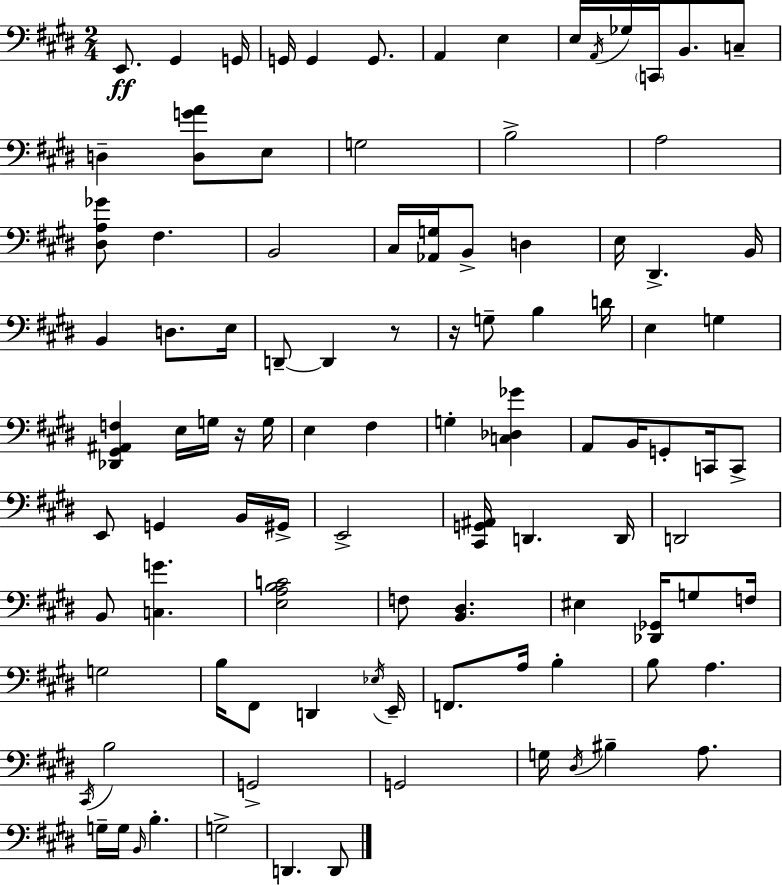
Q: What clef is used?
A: bass